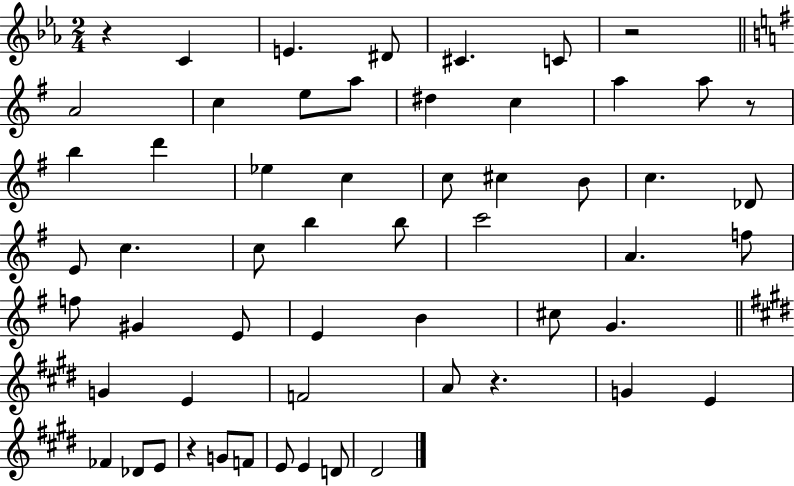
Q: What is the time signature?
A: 2/4